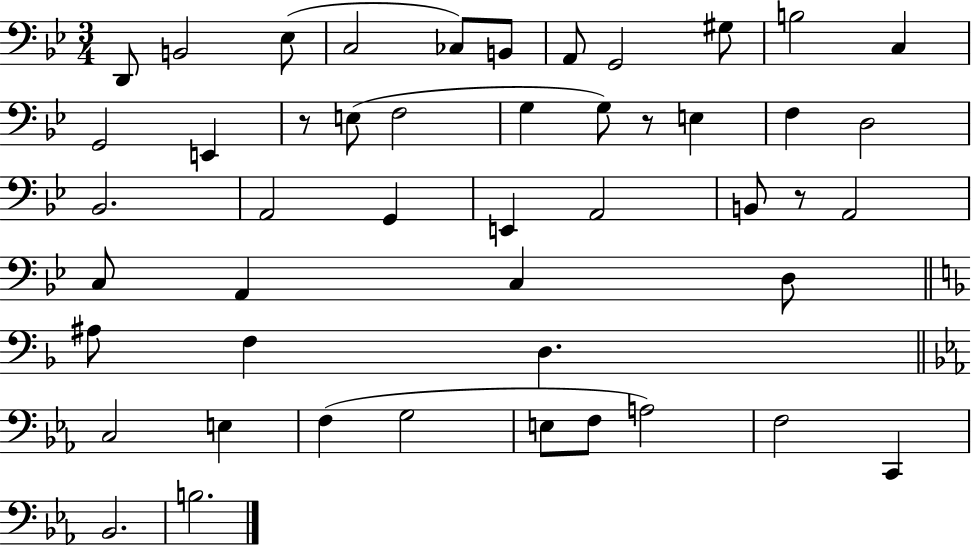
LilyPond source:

{
  \clef bass
  \numericTimeSignature
  \time 3/4
  \key bes \major
  d,8 b,2 ees8( | c2 ces8) b,8 | a,8 g,2 gis8 | b2 c4 | \break g,2 e,4 | r8 e8( f2 | g4 g8) r8 e4 | f4 d2 | \break bes,2. | a,2 g,4 | e,4 a,2 | b,8 r8 a,2 | \break c8 a,4 c4 d8 | \bar "||" \break \key f \major ais8 f4 d4. | \bar "||" \break \key ees \major c2 e4 | f4( g2 | e8 f8 a2) | f2 c,4 | \break bes,2. | b2. | \bar "|."
}